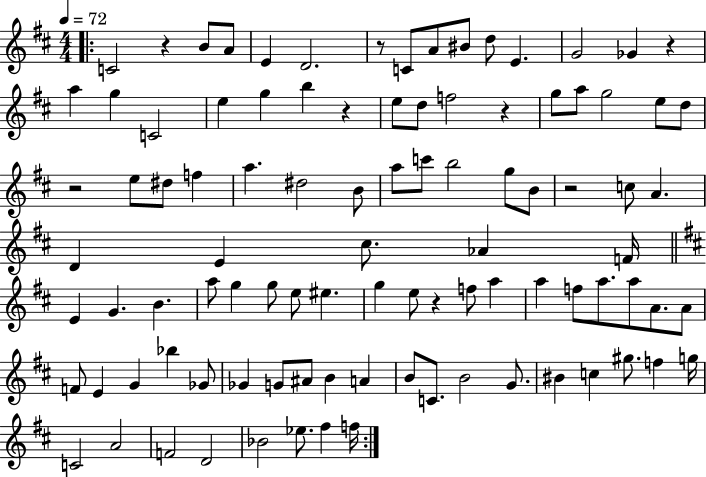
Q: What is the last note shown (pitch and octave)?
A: F5